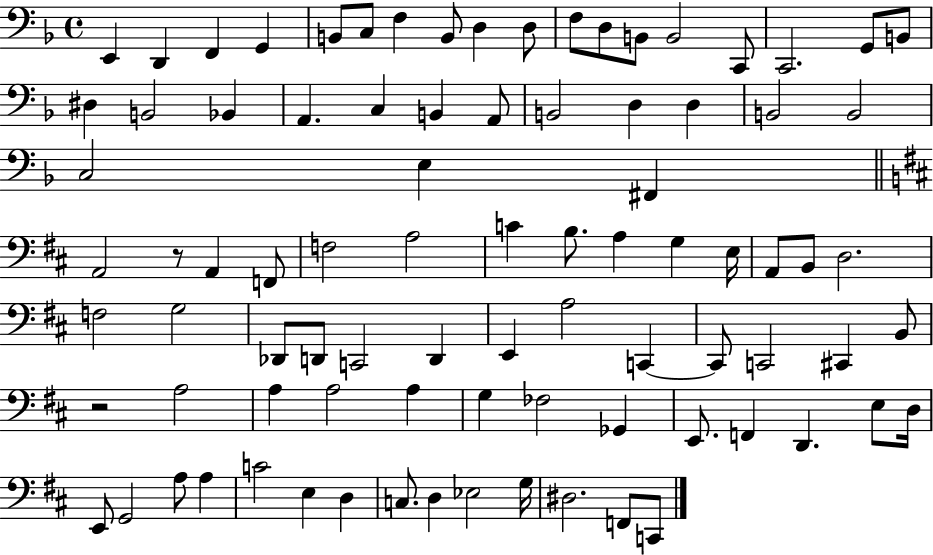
{
  \clef bass
  \time 4/4
  \defaultTimeSignature
  \key f \major
  e,4 d,4 f,4 g,4 | b,8 c8 f4 b,8 d4 d8 | f8 d8 b,8 b,2 c,8 | c,2. g,8 b,8 | \break dis4 b,2 bes,4 | a,4. c4 b,4 a,8 | b,2 d4 d4 | b,2 b,2 | \break c2 e4 fis,4 | \bar "||" \break \key d \major a,2 r8 a,4 f,8 | f2 a2 | c'4 b8. a4 g4 e16 | a,8 b,8 d2. | \break f2 g2 | des,8 d,8 c,2 d,4 | e,4 a2 c,4~ | c,8 c,2 cis,4 b,8 | \break r2 a2 | a4 a2 a4 | g4 fes2 ges,4 | e,8. f,4 d,4. e8 d16 | \break e,8 g,2 a8 a4 | c'2 e4 d4 | c8. d4 ees2 g16 | dis2. f,8 c,8 | \break \bar "|."
}